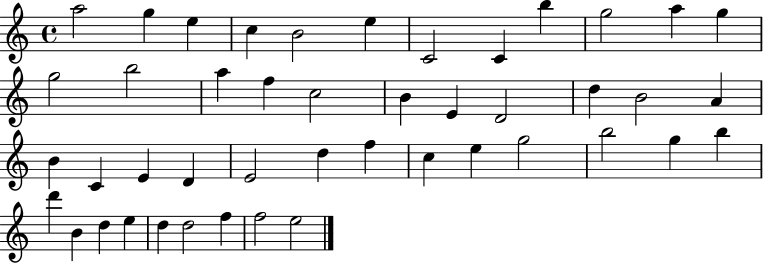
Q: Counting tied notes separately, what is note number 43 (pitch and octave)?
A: F5